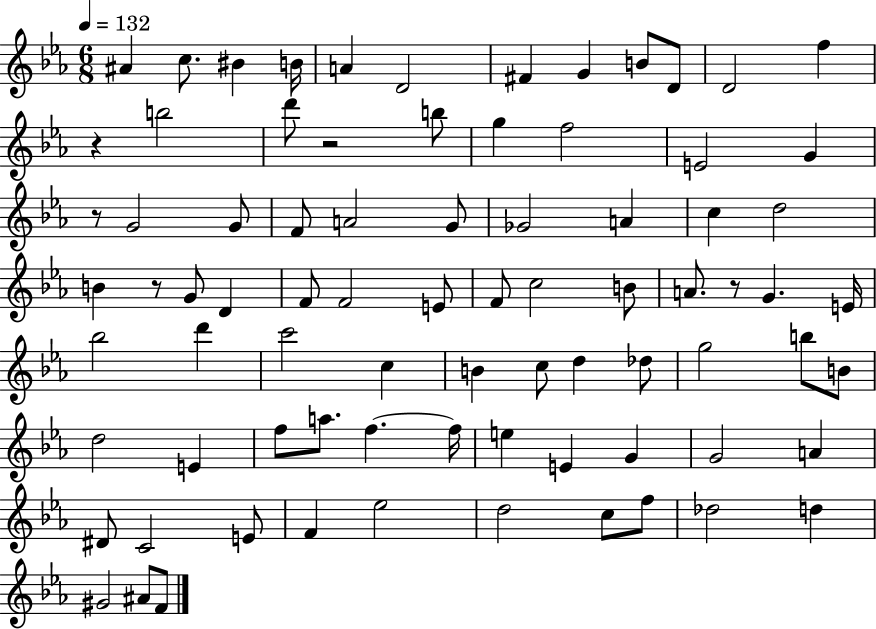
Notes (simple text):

A#4/q C5/e. B#4/q B4/s A4/q D4/h F#4/q G4/q B4/e D4/e D4/h F5/q R/q B5/h D6/e R/h B5/e G5/q F5/h E4/h G4/q R/e G4/h G4/e F4/e A4/h G4/e Gb4/h A4/q C5/q D5/h B4/q R/e G4/e D4/q F4/e F4/h E4/e F4/e C5/h B4/e A4/e. R/e G4/q. E4/s Bb5/h D6/q C6/h C5/q B4/q C5/e D5/q Db5/e G5/h B5/e B4/e D5/h E4/q F5/e A5/e. F5/q. F5/s E5/q E4/q G4/q G4/h A4/q D#4/e C4/h E4/e F4/q Eb5/h D5/h C5/e F5/e Db5/h D5/q G#4/h A#4/e F4/e